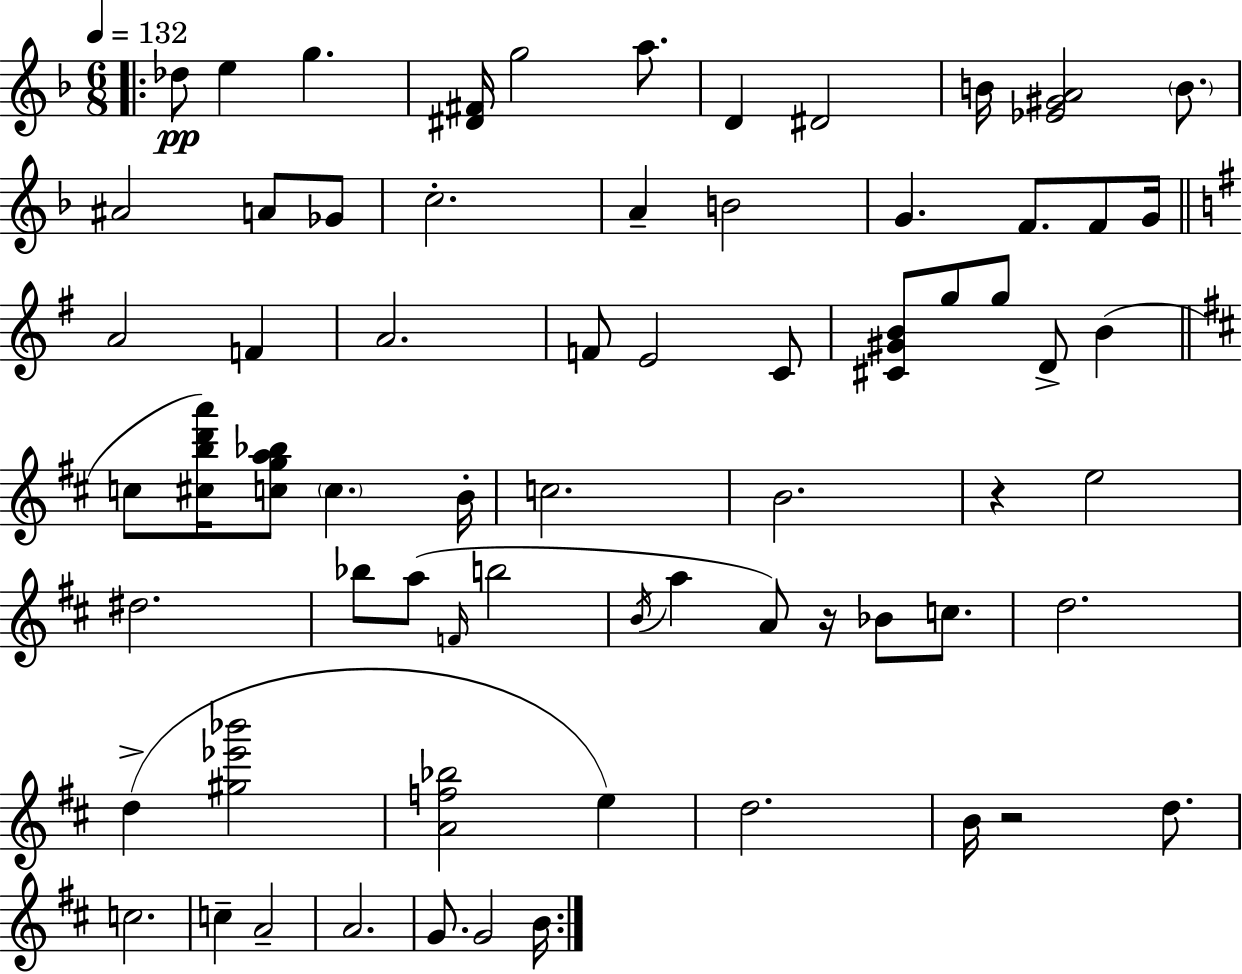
Db5/e E5/q G5/q. [D#4,F#4]/s G5/h A5/e. D4/q D#4/h B4/s [Eb4,G#4,A4]/h B4/e. A#4/h A4/e Gb4/e C5/h. A4/q B4/h G4/q. F4/e. F4/e G4/s A4/h F4/q A4/h. F4/e E4/h C4/e [C#4,G#4,B4]/e G5/e G5/e D4/e B4/q C5/e [C#5,B5,D6,A6]/s [C5,G5,A5,Bb5]/e C5/q. B4/s C5/h. B4/h. R/q E5/h D#5/h. Bb5/e A5/e {F4/s} B5/h {B4/s} A5/q A4/e R/s Bb4/e C5/e. D5/h. D5/q [G#5,Eb6,Bb6]/h [A4,F5,Bb5]/h E5/q D5/h. B4/s R/h D5/e. C5/h. C5/q A4/h A4/h. G4/e. G4/h B4/s